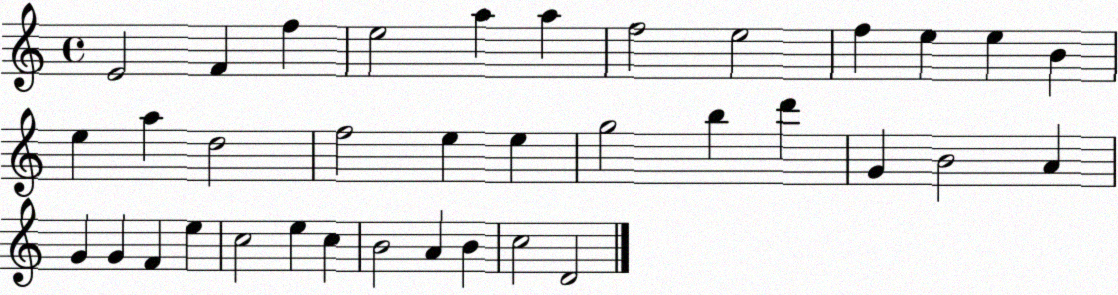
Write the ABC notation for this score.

X:1
T:
M:C
L:1/8
K:C
E4 F2 f2 | e4 a2 a2 | f4 e4 | f2 e2 e2 B2 |
e2 a2 d4 | f4 e2 e2 | g4 b2 d'2 | G2 B4 A2 |
G2 G2 F2 e2 | c4 e2 c2 | B4 A2 B2 | c4 D4 |]